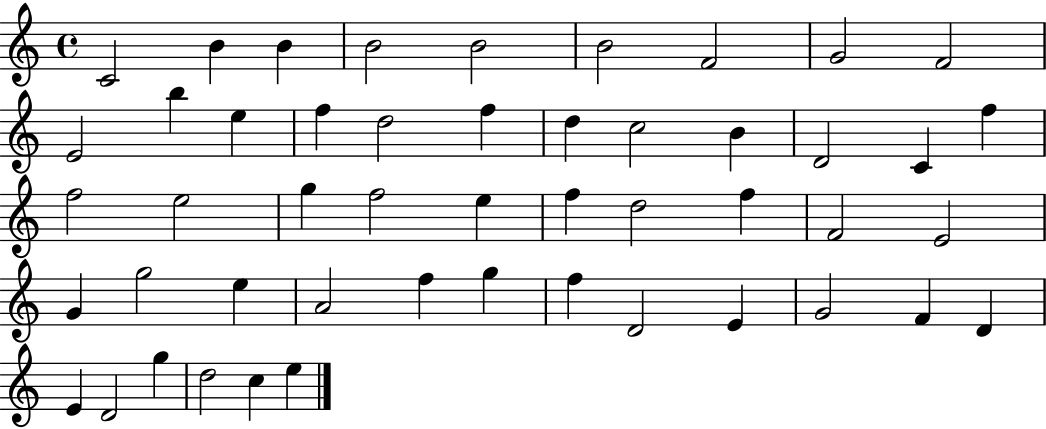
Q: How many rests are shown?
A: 0